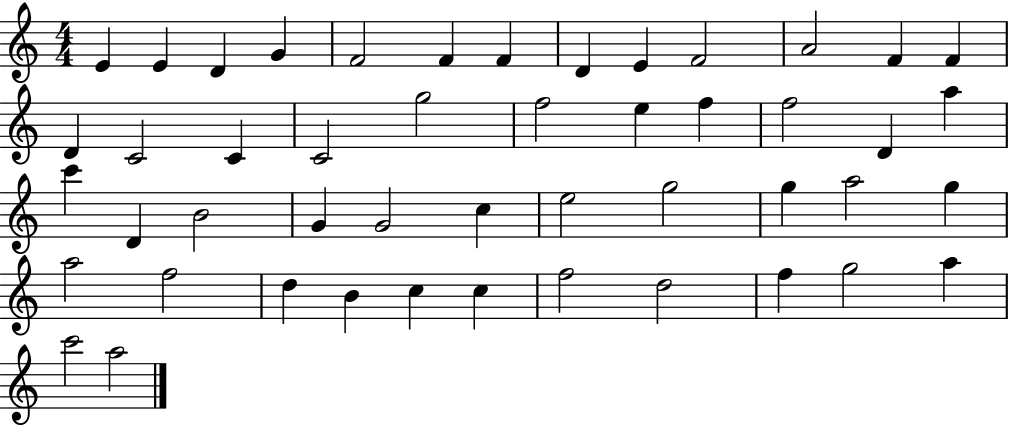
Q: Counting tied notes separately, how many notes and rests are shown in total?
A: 48